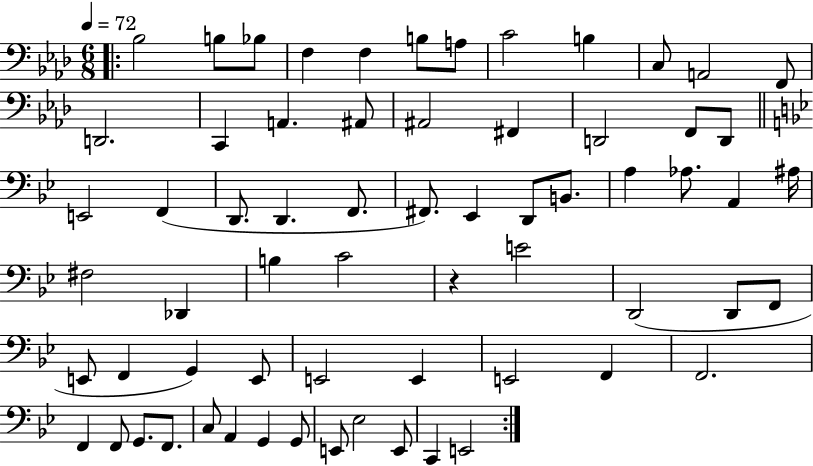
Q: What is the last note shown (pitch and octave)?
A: E2